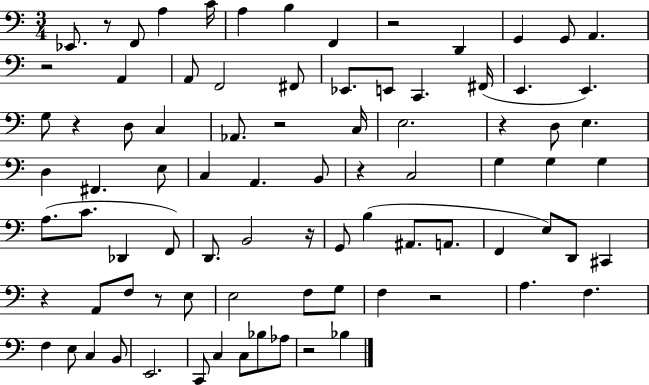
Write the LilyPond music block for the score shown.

{
  \clef bass
  \numericTimeSignature
  \time 3/4
  \key c \major
  ees,8. r8 f,8 a4 c'16 | a4 b4 f,4 | r2 d,4 | g,4 g,8 a,4. | \break r2 a,4 | a,8 f,2 fis,8 | ees,8. e,8 c,4. fis,16( | e,4. e,4.) | \break g8 r4 d8 c4 | aes,8. r2 c16 | e2. | r4 d8 e4. | \break d4 fis,4. e8 | c4 a,4. b,8 | r4 c2 | g4 g4 g4 | \break a8.( c'8. des,4 f,8) | d,8. b,2 r16 | g,8 b4( ais,8. a,8. | f,4 e8) d,8 cis,4 | \break r4 a,8 f8 r8 e8 | e2 f8 g8 | f4 r2 | a4. f4. | \break f4 e8 c4 b,8 | e,2. | c,8 c4 c8 bes8 aes8 | r2 bes4 | \break \bar "|."
}